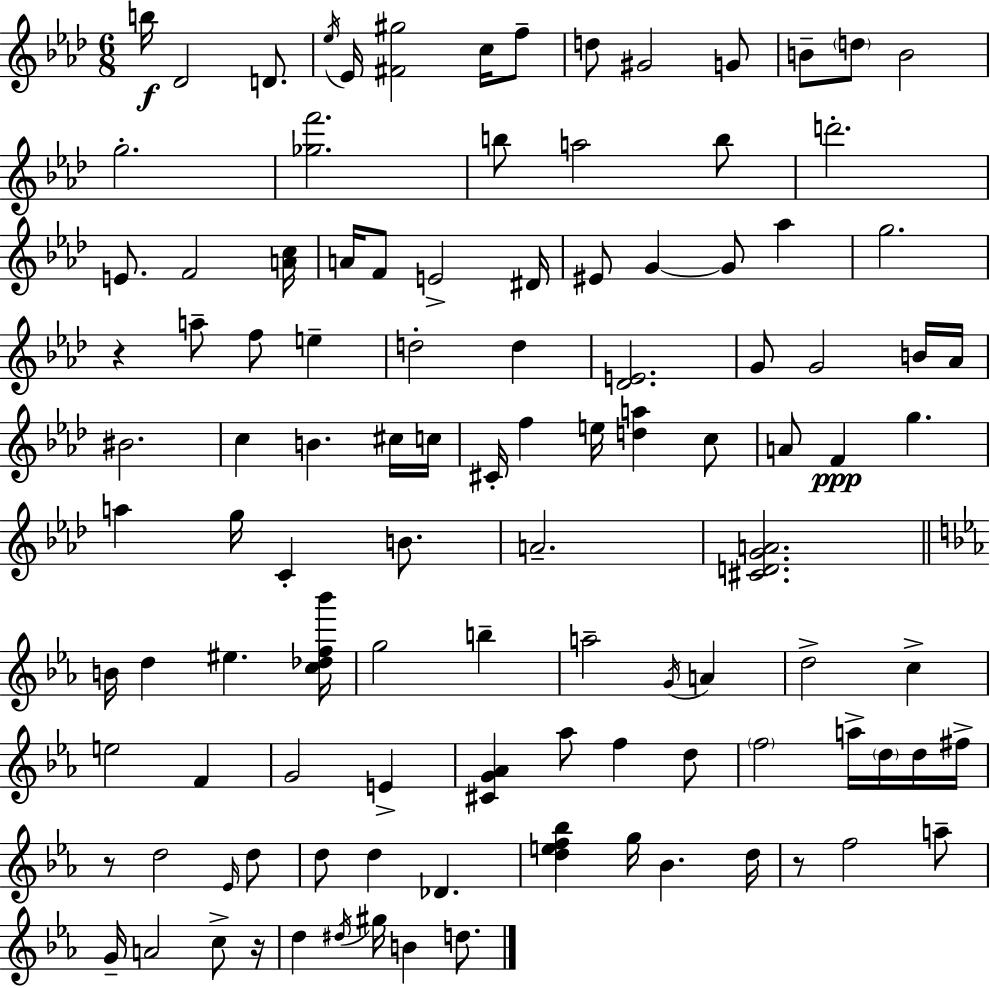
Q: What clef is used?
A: treble